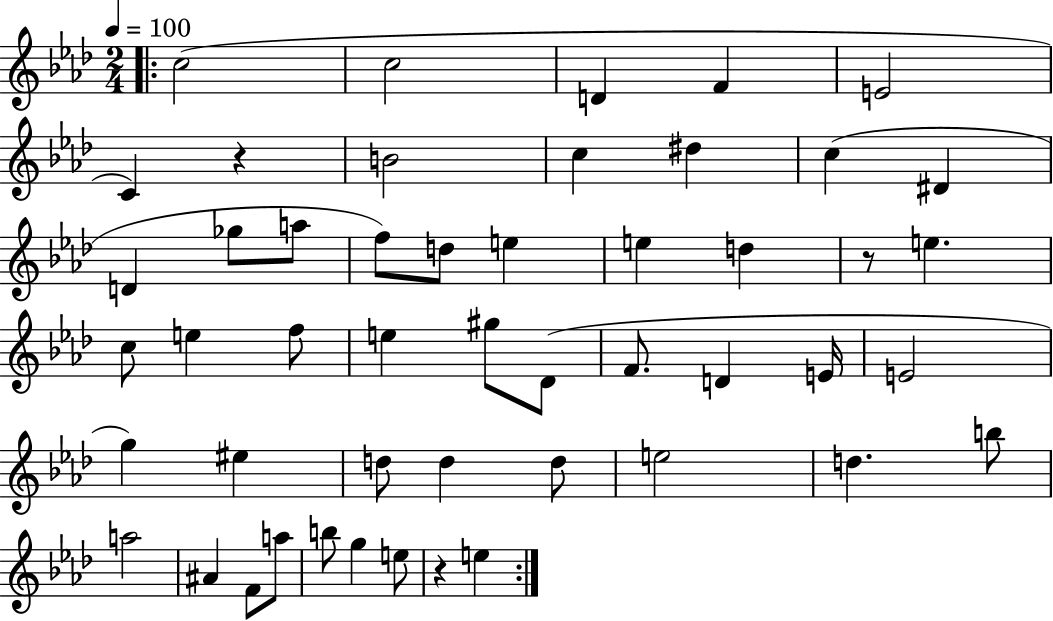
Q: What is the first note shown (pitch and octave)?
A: C5